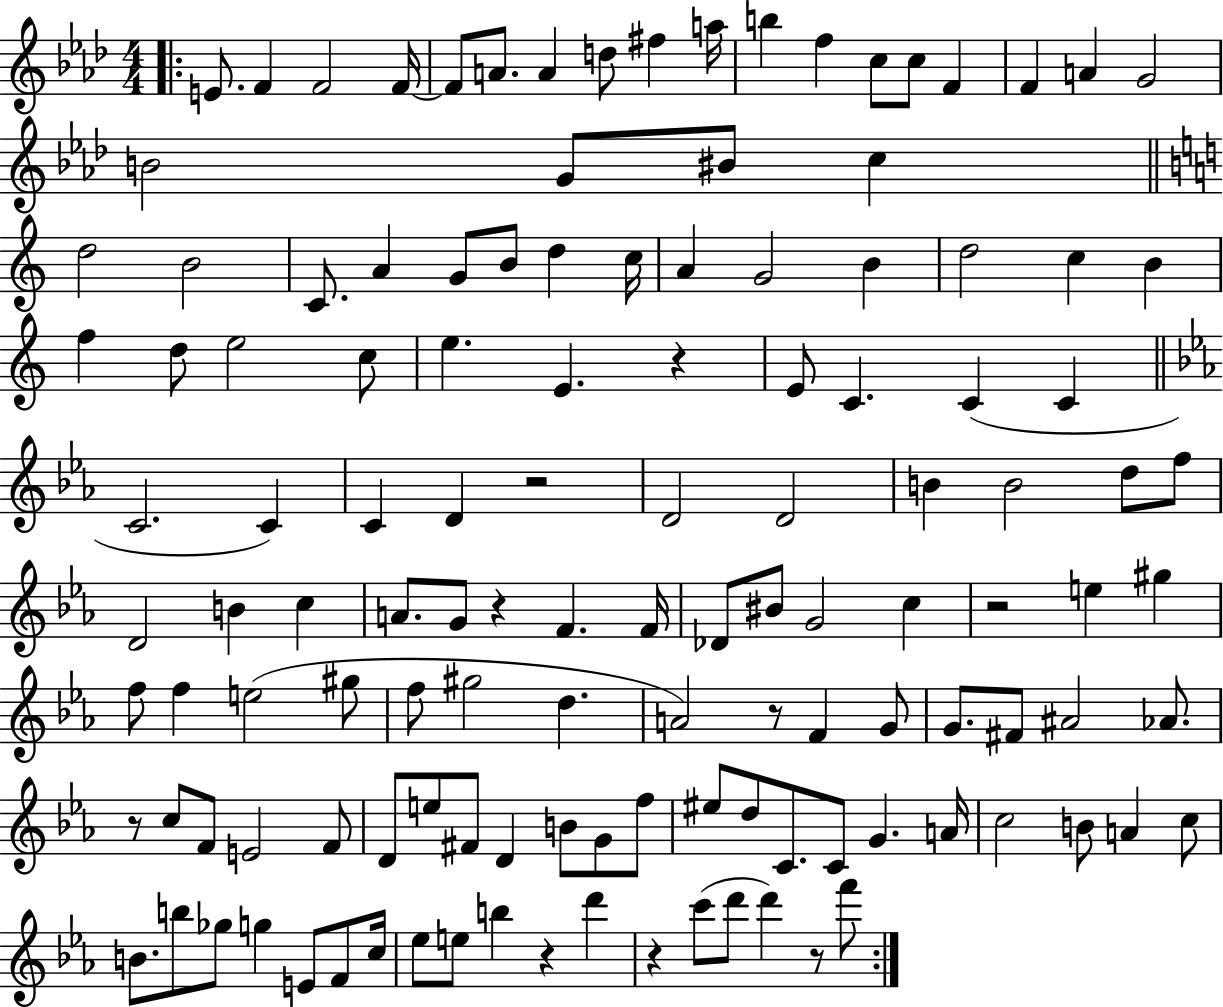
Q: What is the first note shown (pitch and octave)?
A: E4